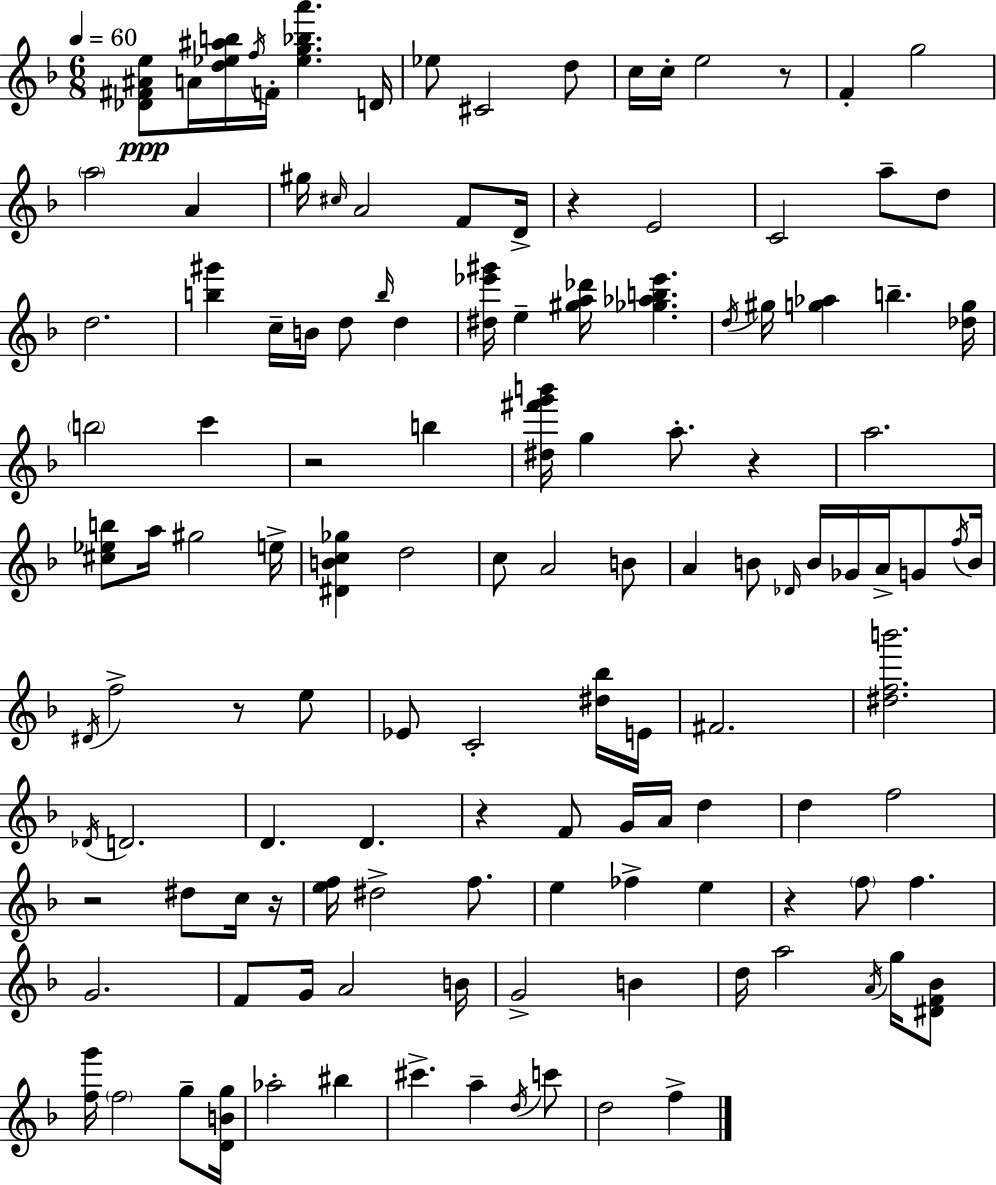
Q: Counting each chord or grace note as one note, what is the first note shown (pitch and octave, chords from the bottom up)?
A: [Db4,F#4,A#4,E5]